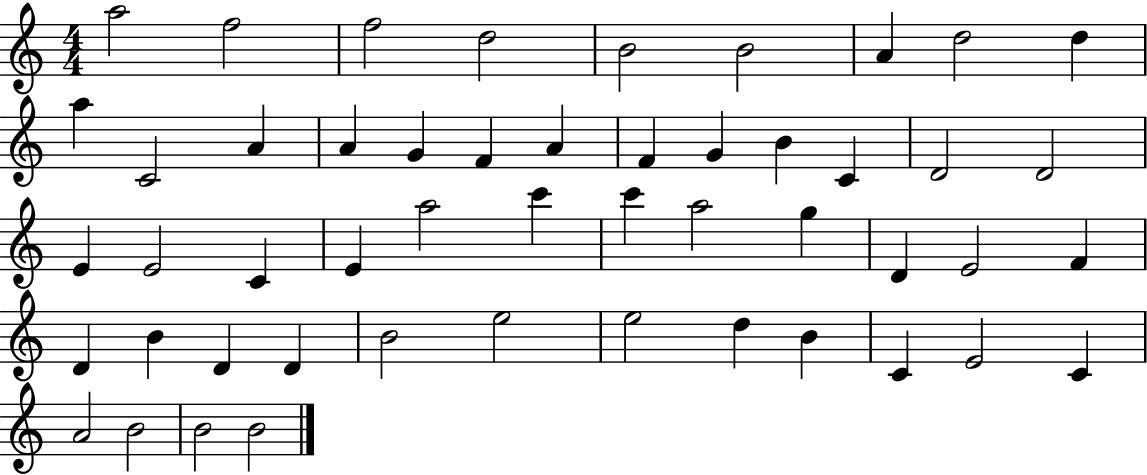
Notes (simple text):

A5/h F5/h F5/h D5/h B4/h B4/h A4/q D5/h D5/q A5/q C4/h A4/q A4/q G4/q F4/q A4/q F4/q G4/q B4/q C4/q D4/h D4/h E4/q E4/h C4/q E4/q A5/h C6/q C6/q A5/h G5/q D4/q E4/h F4/q D4/q B4/q D4/q D4/q B4/h E5/h E5/h D5/q B4/q C4/q E4/h C4/q A4/h B4/h B4/h B4/h